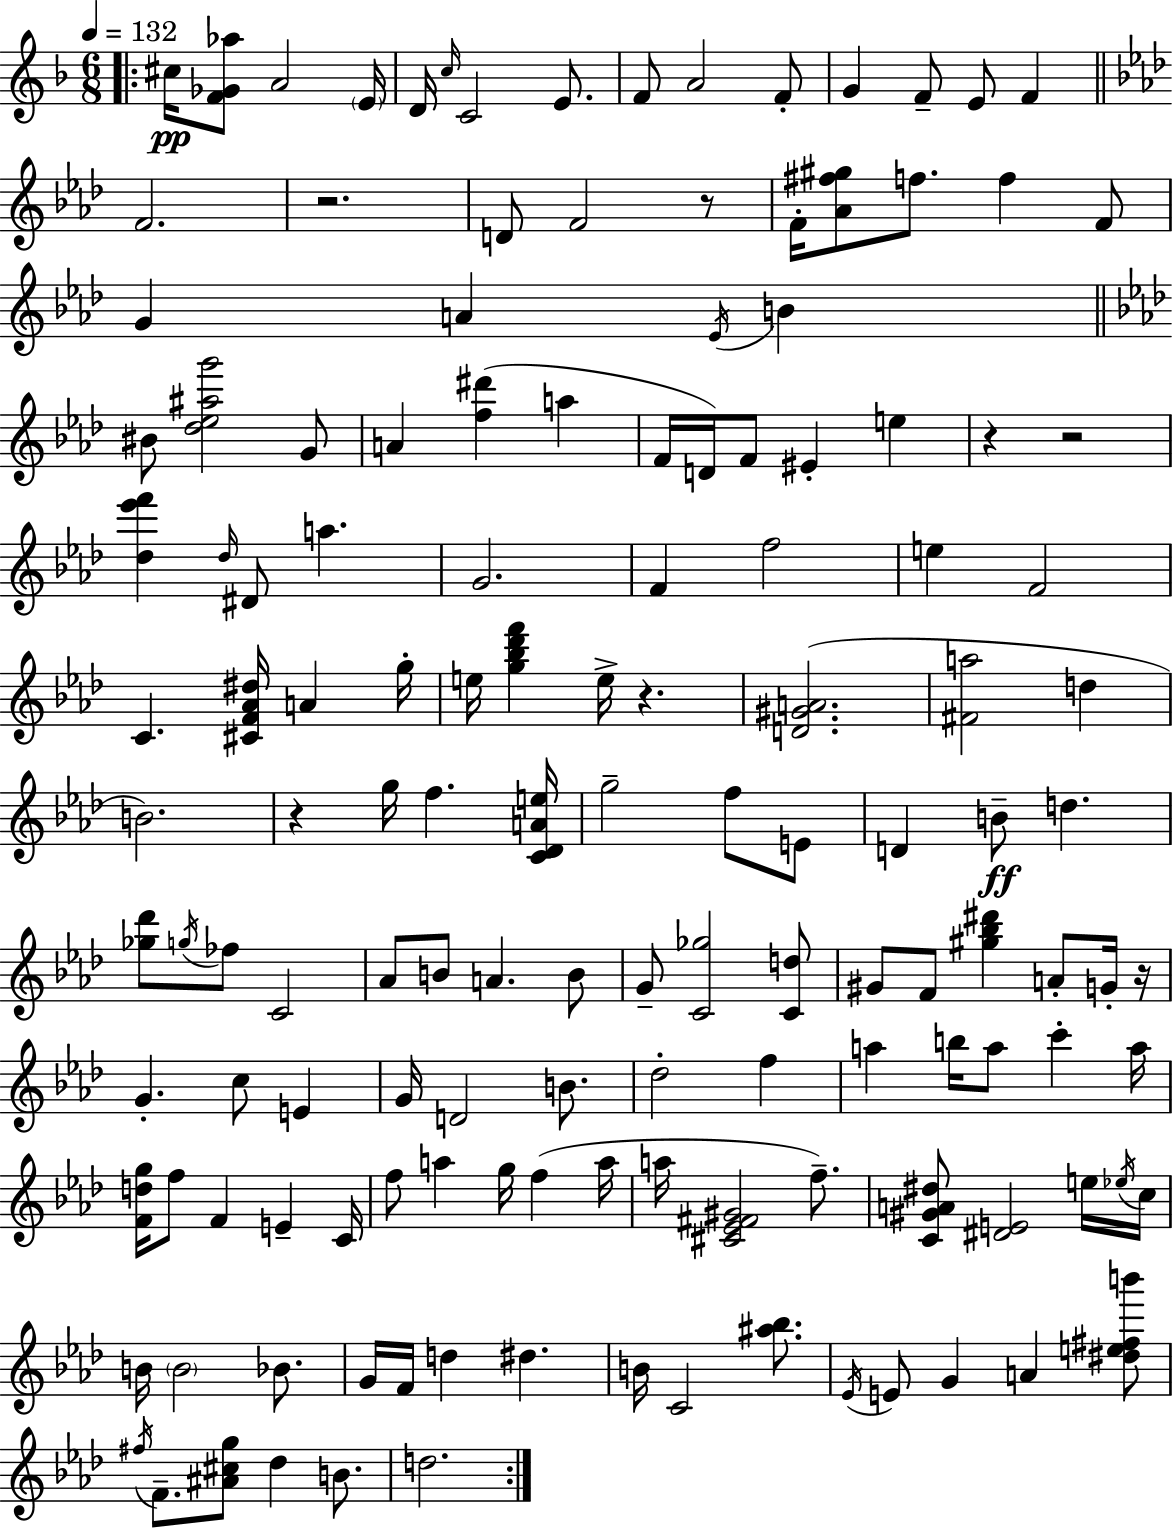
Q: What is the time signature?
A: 6/8